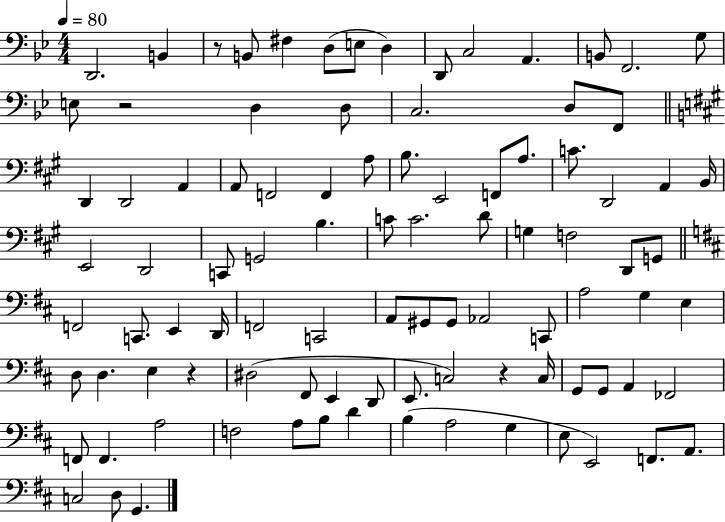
D2/h. B2/q R/e B2/e F#3/q D3/e E3/e D3/q D2/e C3/h A2/q. B2/e F2/h. G3/e E3/e R/h D3/q D3/e C3/h. D3/e F2/e D2/q D2/h A2/q A2/e F2/h F2/q A3/e B3/e. E2/h F2/e A3/e. C4/e. D2/h A2/q B2/s E2/h D2/h C2/e G2/h B3/q. C4/e C4/h. D4/e G3/q F3/h D2/e G2/e F2/h C2/e. E2/q D2/s F2/h C2/h A2/e G#2/e G#2/e Ab2/h C2/e A3/h G3/q E3/q D3/e D3/q. E3/q R/q D#3/h F#2/e E2/q D2/e E2/e. C3/h R/q C3/s G2/e G2/e A2/q Fb2/h F2/e F2/q. A3/h F3/h A3/e B3/e D4/q B3/q A3/h G3/q E3/e E2/h F2/e. A2/e. C3/h D3/e G2/q.